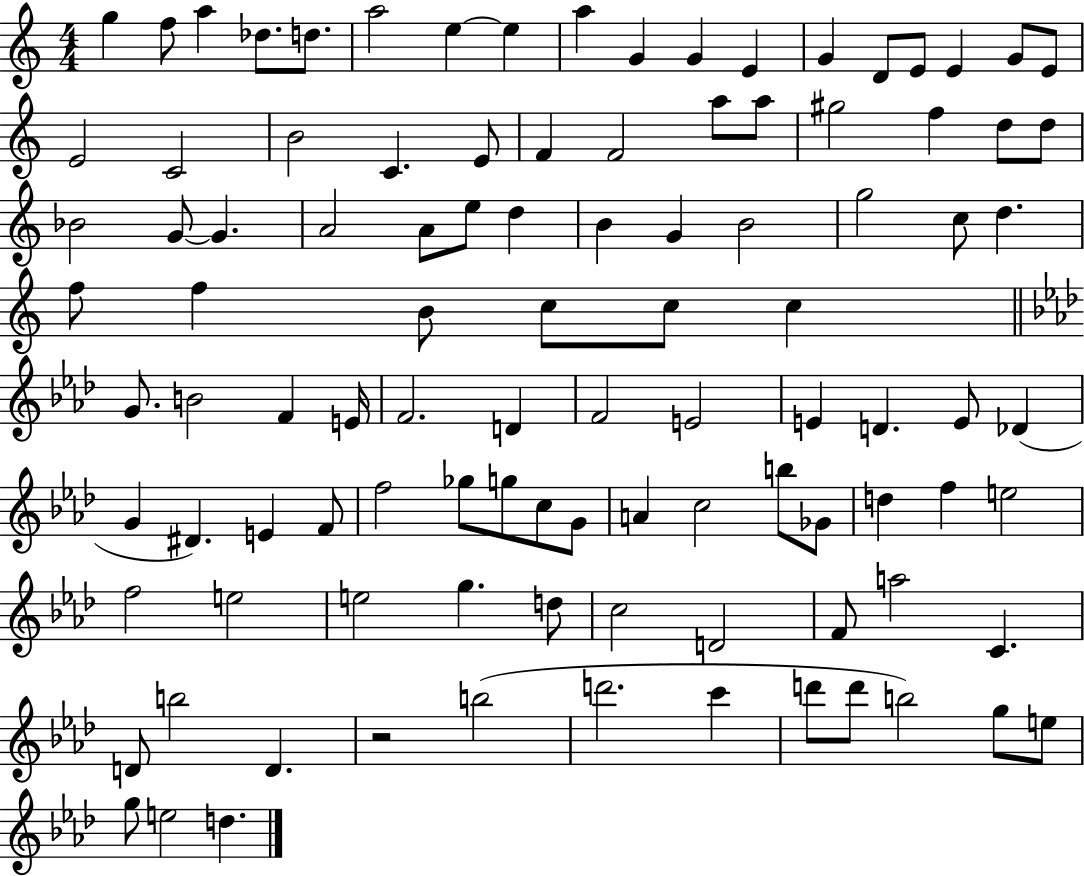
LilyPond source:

{
  \clef treble
  \numericTimeSignature
  \time 4/4
  \key c \major
  g''4 f''8 a''4 des''8. d''8. | a''2 e''4~ e''4 | a''4 g'4 g'4 e'4 | g'4 d'8 e'8 e'4 g'8 e'8 | \break e'2 c'2 | b'2 c'4. e'8 | f'4 f'2 a''8 a''8 | gis''2 f''4 d''8 d''8 | \break bes'2 g'8~ g'4. | a'2 a'8 e''8 d''4 | b'4 g'4 b'2 | g''2 c''8 d''4. | \break f''8 f''4 b'8 c''8 c''8 c''4 | \bar "||" \break \key aes \major g'8. b'2 f'4 e'16 | f'2. d'4 | f'2 e'2 | e'4 d'4. e'8 des'4( | \break g'4 dis'4.) e'4 f'8 | f''2 ges''8 g''8 c''8 g'8 | a'4 c''2 b''8 ges'8 | d''4 f''4 e''2 | \break f''2 e''2 | e''2 g''4. d''8 | c''2 d'2 | f'8 a''2 c'4. | \break d'8 b''2 d'4. | r2 b''2( | d'''2. c'''4 | d'''8 d'''8 b''2) g''8 e''8 | \break g''8 e''2 d''4. | \bar "|."
}